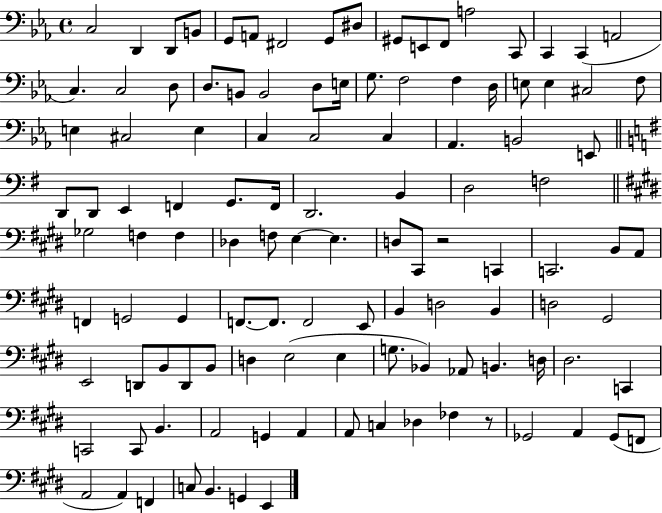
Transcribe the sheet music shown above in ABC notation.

X:1
T:
M:C
L:1/8
K:Eb clef=bass
C,4 D,,2 D,, =B,, | G,, =A,, ^F,,4 G,, ^D, | ^G,, =E,, F,, =A,4 C,, | C,,2 (C,,2 =A,,4 |
C,3) C,4 D, | D,3/2 =B,, =B,,4 D, =E,/2 | G,3/2 F,4 F,2 D,/2 | =E, =E,2 ^C,4 F, |
=E,2 ^C,4 =E,2 | C,2 C,4 C,2 | A,,3 =B,,4 =E,, ||
K:G clef=bass
D,, D,, E,,2 =F,,2 G,,3/2 =F,,/2 | D,,6 B,,2 | D,4 =F,4 ||
K:E clef=bass
_G,4 =F,2 =F,2 | _D,2 =F, E,2- E,3 | =D, C,, z4 =C,,2 | =C,,6 B,, A,, |
=F,,2 =G,,4 =G,,2 | =F,,3/2- =F,,3/2 =F,,4 E,, | B,,2 =D,4 B,,2 | =D,4 G,,4 |
E,,4 =D,, B,, =D,, B,, | =D,2 (E,4 E,2 | =G,3/2 _B,,2) _A,, =B,,3 =D,/2 | D,6 =C,,2 |
=C,,4 =C,, B,,3 | A,,4 =G,,2 A,,2 | A,, =C,2 _D,2 _F,2 z | _G,,4 A,,2 (_G,, =F,, |
A,,4 A,,2) =F,,2 | =C, B,,3 =G,,2 E,,2 |]